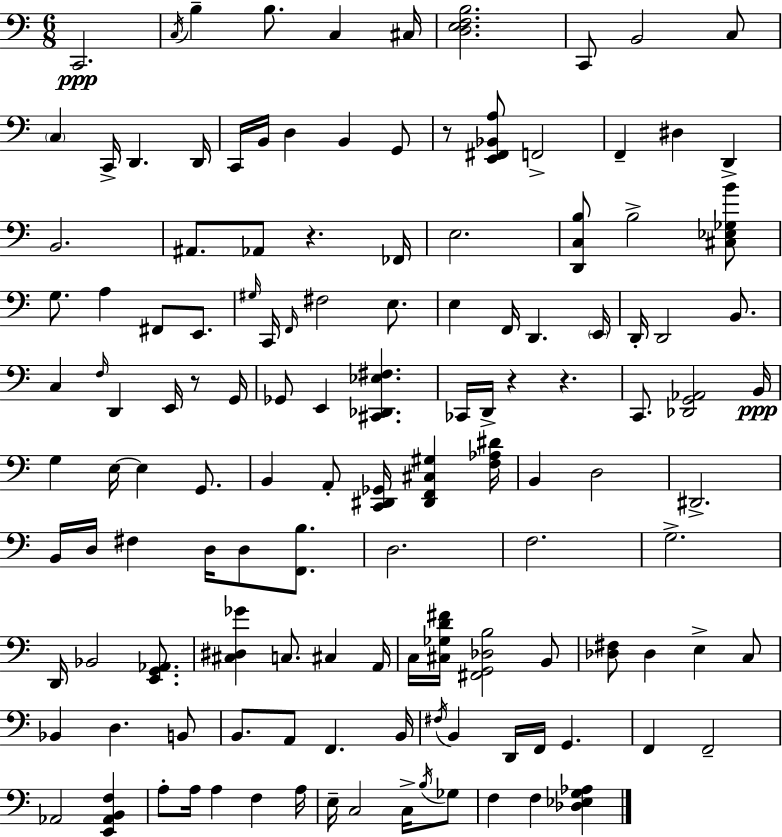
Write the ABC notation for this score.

X:1
T:
M:6/8
L:1/8
K:Am clef=bass
!ppp!C,,6 | {/C,/2} !tenuto!B,2 B,3/2 C,2 ^C,/2 | [D,E,F,B,]6 | C,, B,,4 C, |
C,2 !accent!C,,/2 D,,3 D,,/2 | C,,/2 B,,/2 D,2 B,,2 G,, | z [E,,^F,,_B,,A,] !accent!=F,,4 | !tenuto!F,,2 ^D,2 !accent!=D,,2 |
B,,6 | ^A,,3/2 _A,, z3 _F,,/2 | E,6 | [D,,C,B,] !accent!B,4 [^C,_E,_G,B] |
G,3/2 A,2 ^F,, E,,3/2 | {^G,/2} C,,/2 {F,,/2} ^F,4 E,3/2 | E,2 F,,/2 D,,3 E,,/2 | .D,,/2 D,,4 B,,3/2 |
C,2 {F,/2} D,,2 E,,/2 z G,,/2 | _G,, E,,2 [^C,,_D,,_E,^F,]3 | _C,,/2 !accent!D,,/2 z2 z3 | C,,3/2 [_D,,G,,_A,,]4 !ppp!B,,/2 |
G,2 E,/2- E,2 G,,3/2 | B,,2 .A,, [C,,^D,,_G,,]/2 [^D,,F,,^C,^G,]2 [F,_A,^D]/2 | B,,2 D,4 | !accent!^D,,6 |
B,,/2 D,/2 ^F,2 D,/2 D, [=F,,B,]3/2 | D,6 | F,6 | !accent!G,6 |
D,,/2 _B,,4 [E,,G,,_A,,]3/2 | [^C,^D,_G]2 =C,3/2 ^C,2 A,,/2 | C,/2 [^C,_G,D^F]/2 [^F,,=G,,_D,B,]4 B,, | [_D,^F,] _D,2 !accent!E,2 C, |
_B,,2 D,3 =B,, | B,,3/2 A,, F,,3 B,,/2 | {/^F,/2} B,,2 D,,/2 =F,,/2 G,,3 | F,,2 !tenuto!F,,4 |
_A,,4 [E,,_A,,B,,F,]2 | .A, A,/2 A,2 F,2 A,/2 | !tenuto!E,/2 C,4 !accent!C,/2 {/B,/2} _G, | F,2 F,2 [_D,_E,G,_A,]2 |]